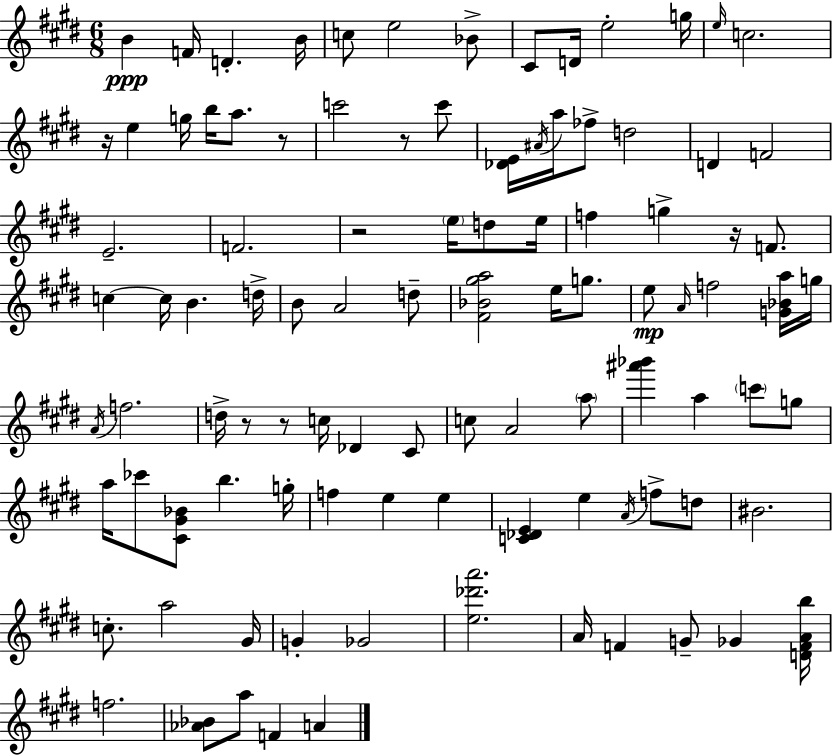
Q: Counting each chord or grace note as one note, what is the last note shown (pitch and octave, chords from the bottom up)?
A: A4